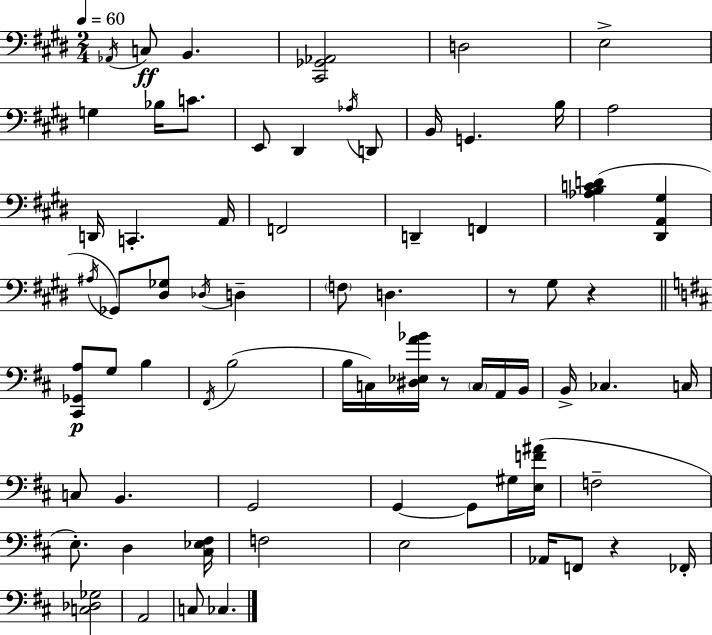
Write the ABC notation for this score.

X:1
T:
M:2/4
L:1/8
Q:1/4=60
K:E clef=bass
{/_A,,/2} !ff!=C, B,,3 | [C,,_G,,_A,,]4 | =D,4 | !accent!E,4 |
=G,2 _B,/2 =C3/2 | E,, D,,2 {/_A,/2} =D,, | B,,/2 =G,,3 B,/2 | A,4 |
=D,,/2 .=C,,3 A,,/2 | =F,,4 | !tenuto!=D,,2 =F,,2 | ([_A,B,=C=D]2 [^D,,=A,,G,]2 |
{/^A,/2} _G,,) [D,_G,] {/_D,/2} !tenuto!=D,2 | =F, =D,3 | z G, z2 ||
K:Bm clef=bass
!p![C,,_G,,A,] =G, B,2 | {/F,,/2} (B,4 | B,/2 =C,/2) [^D,_E,A_B]/2 z =C,/2 A,,/2 =B,,/2 | !accent!B,,/2 _C,3 =C,/2 |
=C, B,,3 | G,,4 | G,,2- G,, ^G,/2 ([E,=F^A]/2 | !tenuto!=F,4 |
.E,3/2) D,2 [C,_E,F,]/2 | =F,4 | E,4 | _A,,/2 =F,, z2 ._F,,/2 |
[=C,_D,_G,]4 | A,,4 | =C, _C,3 |]